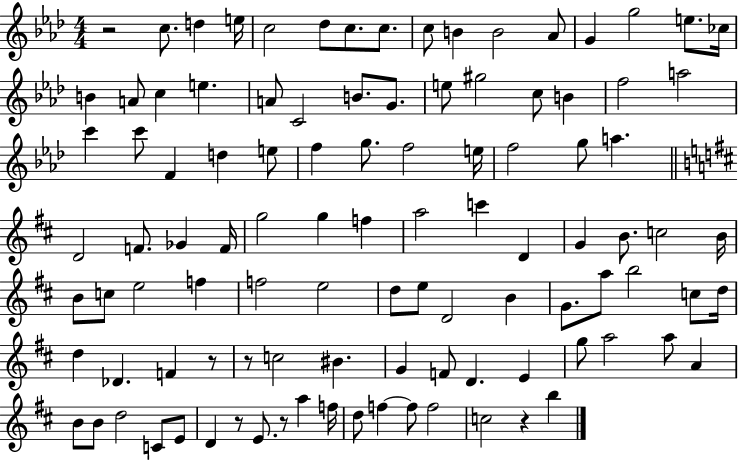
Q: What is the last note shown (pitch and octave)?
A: B5